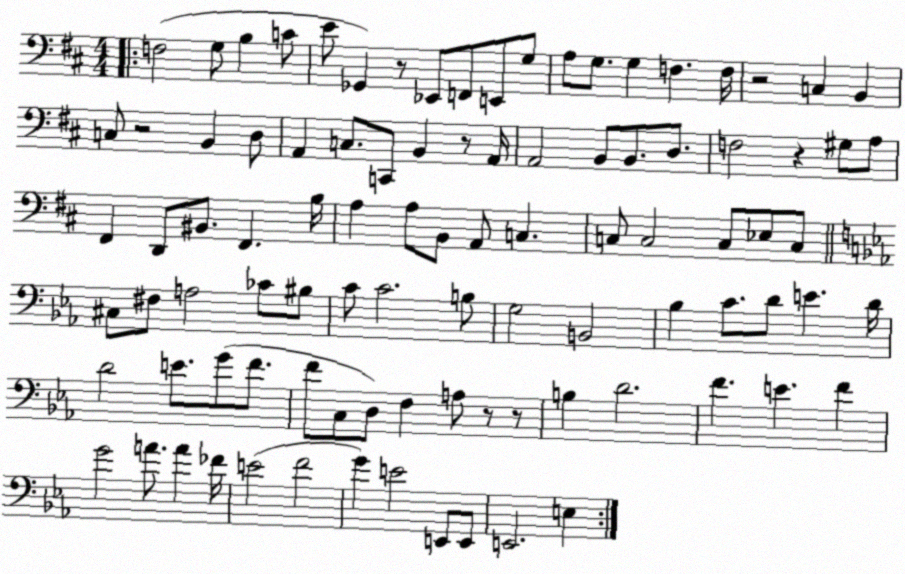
X:1
T:
M:4/4
L:1/8
K:D clef=bass
|: (=F,4 G, B,2 =C | E _G,,2) z _E,, =F,, =E,, =G, | A, G,3/2 G,2 =F,3 =F,/2 | z4 =C,2 B,,2 |
=C, z4 B,,2 D, | A,,2 =C,3/2 =C,, B,,2 z A,,/2 | A,,4 B,, B,,3/2 D,3/2 | =F,4 z2 ^G, A, |
F,,2 D,, ^B,,3/2 F,,3 =B,/2 | A,2 A, B,, A,, =C,3 | =C, =C,4 =C, _E, =C, ||
K:Eb clef=bass
^C, ^F, =A,4 _C ^B, | C C6 =B, | G,4 =B,,4 | B,2 C3/2 D =E3 D/2 |
D4 =E3/2 (G F3/2 | F C, D,) F,2 =A, z z | =B,2 D6 | F3 =E3 F2 |
G4 =A3/2 =A2 _F/2 | (=E4 F4 | G2) =E4 =E,, =E,, | =E,,6 =E,2 :|